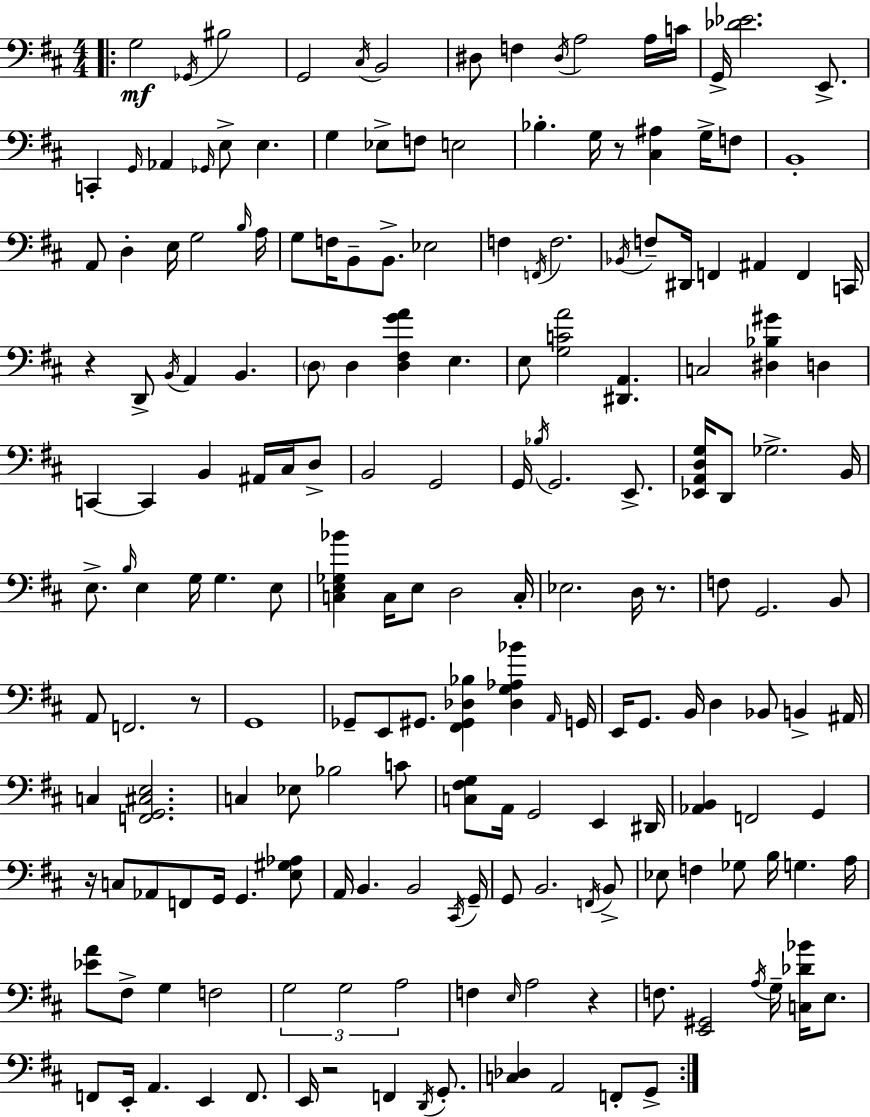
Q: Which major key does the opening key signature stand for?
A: D major